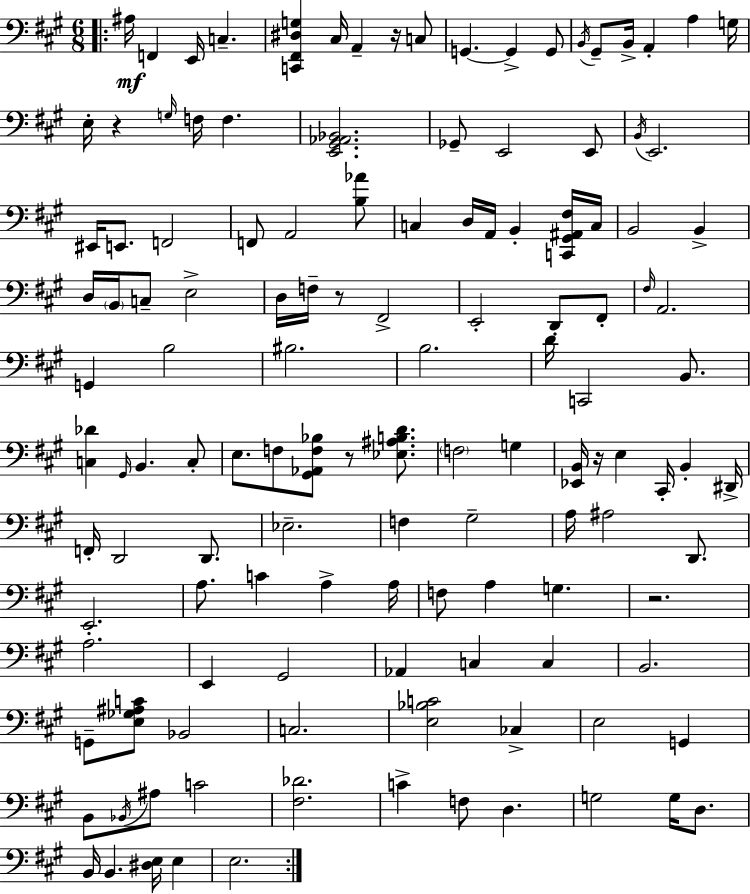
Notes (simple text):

A#3/s F2/q E2/s C3/q. [C2,F#2,D#3,G3]/q C#3/s A2/q R/s C3/e G2/q. G2/q G2/e {B2/s} G#2/e B2/s A2/q A3/q G3/s E3/s R/q {G3/s} F3/s F3/q. [E2,G#2,Ab2,Bb2]/h. Gb2/e E2/h E2/e {B2/s} E2/h. E#2/s E2/e. F2/h F2/e A2/h [B3,Ab4]/e C3/q D3/s A2/s B2/q [C2,G#2,A#2,F#3]/s C3/s B2/h B2/q D3/s B2/s C3/e E3/h D3/s F3/s R/e F#2/h E2/h D2/e F#2/e {F#3/s} A2/h. G2/q B3/h B#3/h. B3/h. D4/s C2/h B2/e. [C3,Db4]/q {G#2/s} B2/q. C3/e E3/e. F3/e [G#2,Ab2,F3,Bb3]/e R/e [Eb3,A#3,B3,D4]/e. F3/h G3/q [Eb2,B2]/s R/s E3/q C#2/s B2/q D#2/s F2/s D2/h D2/e. Eb3/h. F3/q G#3/h A3/s A#3/h D2/e. E2/h. A3/e. C4/q A3/q A3/s F3/e A3/q G3/q. R/h. A3/h. E2/q G#2/h Ab2/q C3/q C3/q B2/h. G2/e [E3,Gb3,A#3,C4]/e Bb2/h C3/h. [E3,Bb3,C4]/h Cb3/q E3/h G2/q B2/e {Bb2/s} A#3/e C4/h [F#3,Db4]/h. C4/q F3/e D3/q. G3/h G3/s D3/e. B2/s B2/q. [D#3,E3]/s E3/q E3/h.